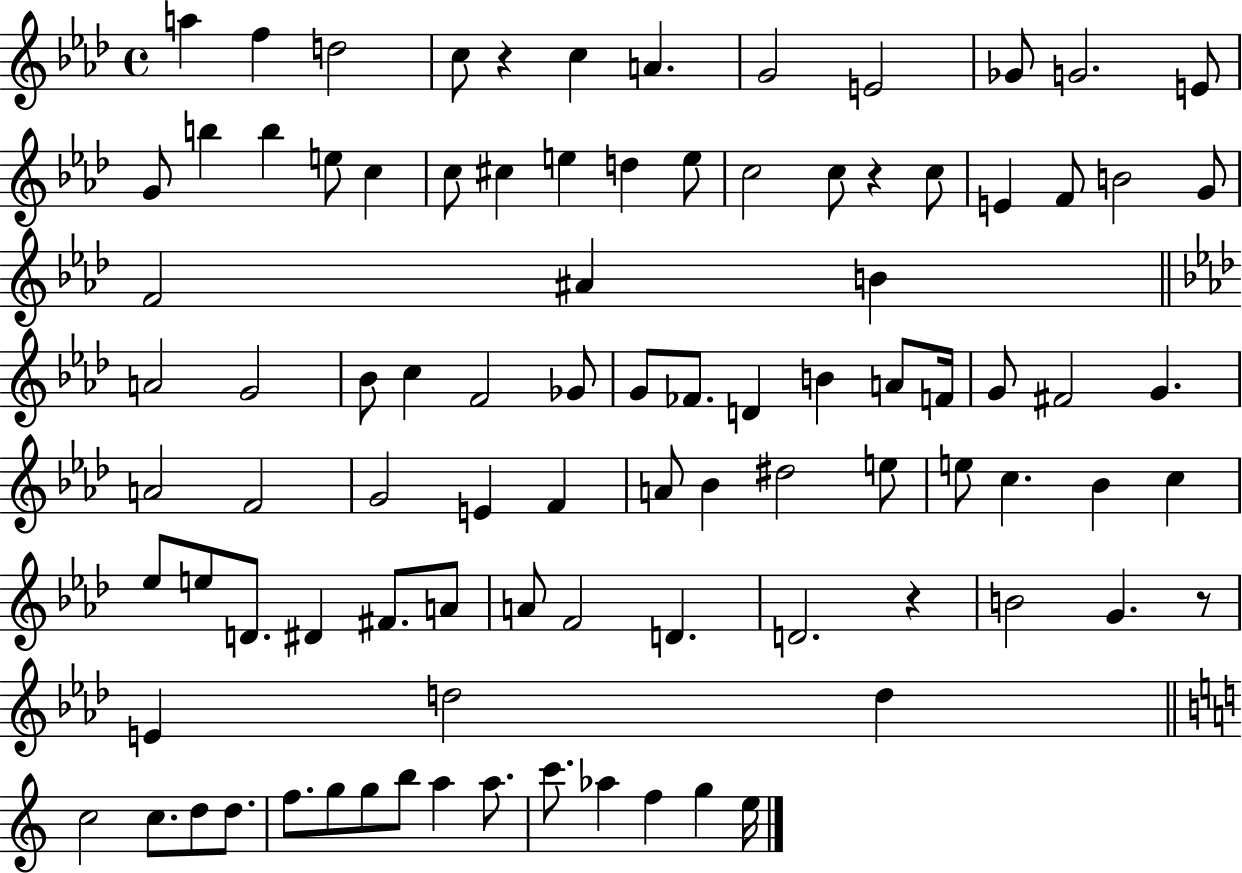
A5/q F5/q D5/h C5/e R/q C5/q A4/q. G4/h E4/h Gb4/e G4/h. E4/e G4/e B5/q B5/q E5/e C5/q C5/e C#5/q E5/q D5/q E5/e C5/h C5/e R/q C5/e E4/q F4/e B4/h G4/e F4/h A#4/q B4/q A4/h G4/h Bb4/e C5/q F4/h Gb4/e G4/e Fb4/e. D4/q B4/q A4/e F4/s G4/e F#4/h G4/q. A4/h F4/h G4/h E4/q F4/q A4/e Bb4/q D#5/h E5/e E5/e C5/q. Bb4/q C5/q Eb5/e E5/e D4/e. D#4/q F#4/e. A4/e A4/e F4/h D4/q. D4/h. R/q B4/h G4/q. R/e E4/q D5/h D5/q C5/h C5/e. D5/e D5/e. F5/e. G5/e G5/e B5/e A5/q A5/e. C6/e. Ab5/q F5/q G5/q E5/s